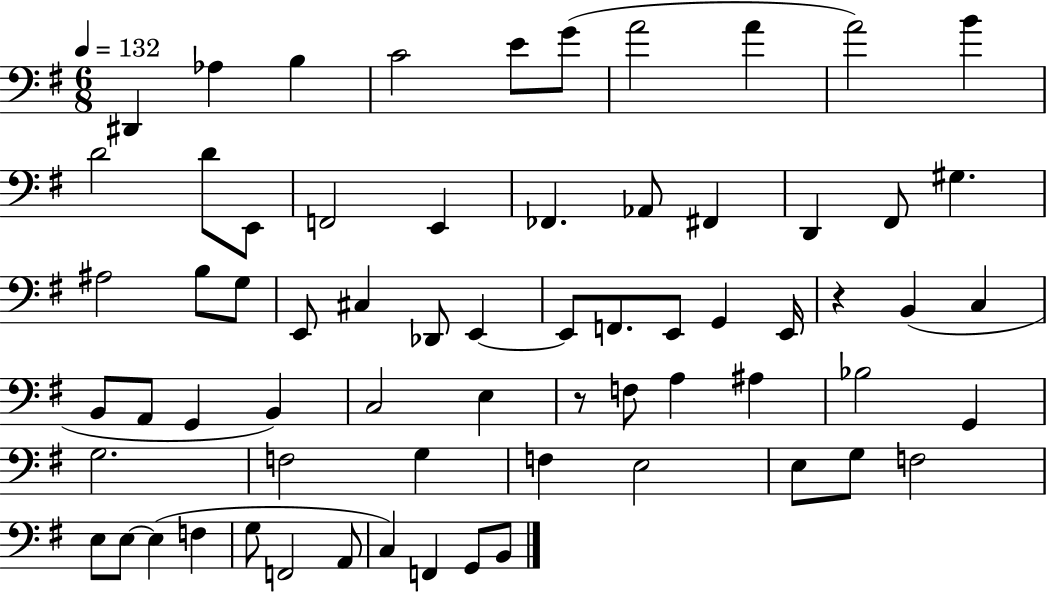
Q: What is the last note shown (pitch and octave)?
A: B2